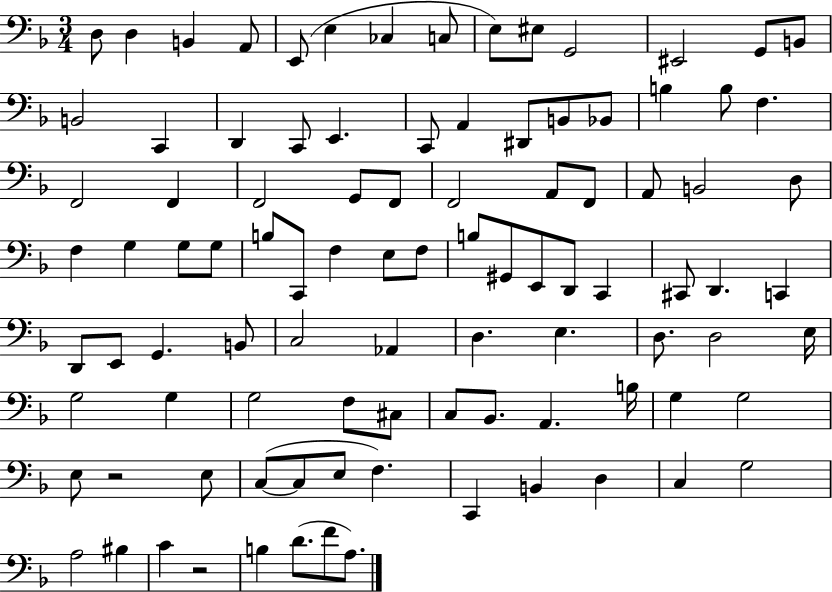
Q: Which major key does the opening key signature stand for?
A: F major